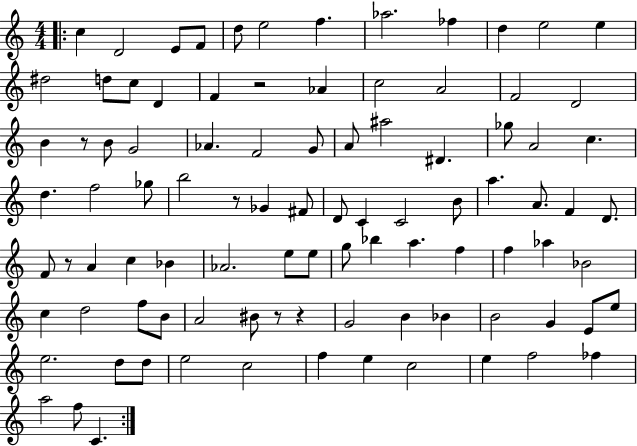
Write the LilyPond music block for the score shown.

{
  \clef treble
  \numericTimeSignature
  \time 4/4
  \key c \major
  \repeat volta 2 { \bar ".|:" c''4 d'2 e'8 f'8 | d''8 e''2 f''4. | aes''2. fes''4 | d''4 e''2 e''4 | \break dis''2 d''8 c''8 d'4 | f'4 r2 aes'4 | c''2 a'2 | f'2 d'2 | \break b'4 r8 b'8 g'2 | aes'4. f'2 g'8 | a'8 ais''2 dis'4. | ges''8 a'2 c''4. | \break d''4. f''2 ges''8 | b''2 r8 ges'4 fis'8 | d'8 c'4 c'2 b'8 | a''4. a'8. f'4 d'8. | \break f'8 r8 a'4 c''4 bes'4 | aes'2. e''8 e''8 | g''8 bes''4 a''4. f''4 | f''4 aes''4 bes'2 | \break c''4 d''2 f''8 b'8 | a'2 bis'8 r8 r4 | g'2 b'4 bes'4 | b'2 g'4 e'8 e''8 | \break e''2. d''8 d''8 | e''2 c''2 | f''4 e''4 c''2 | e''4 f''2 fes''4 | \break a''2 f''8 c'4. | }
}